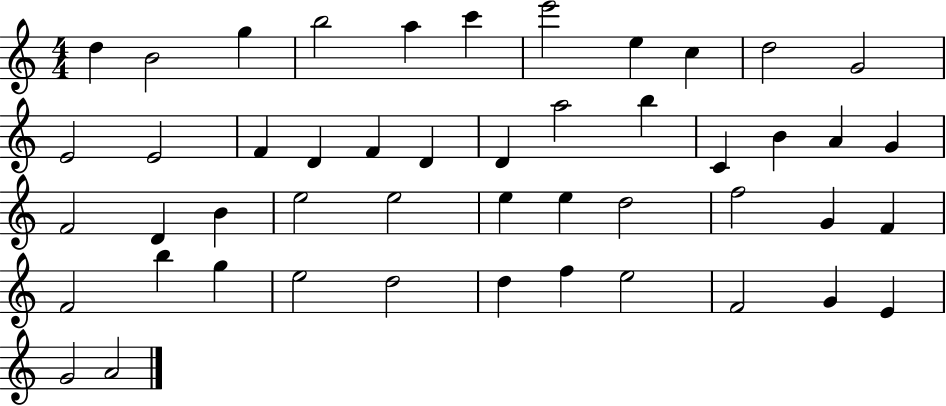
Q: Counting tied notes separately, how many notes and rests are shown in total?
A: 48